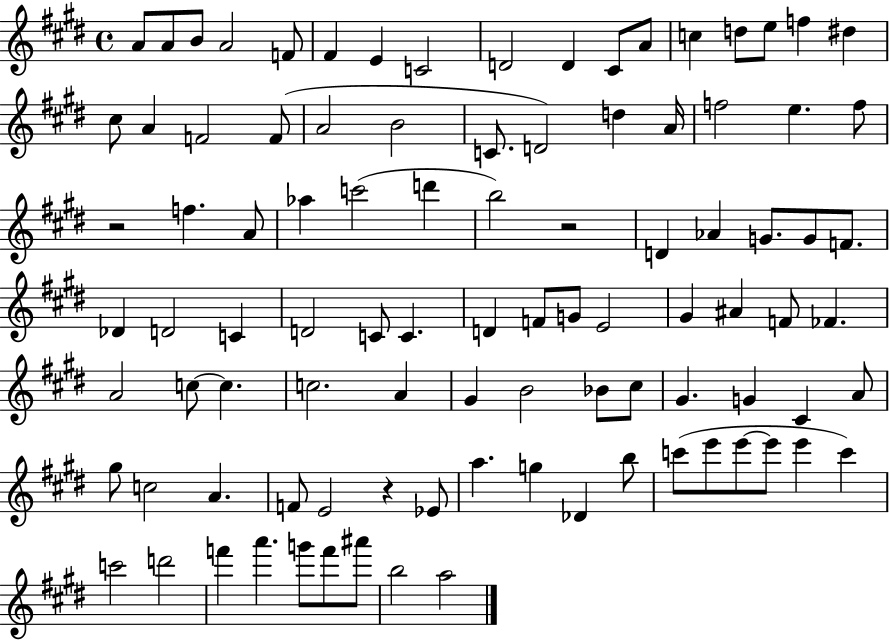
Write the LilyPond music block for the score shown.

{
  \clef treble
  \time 4/4
  \defaultTimeSignature
  \key e \major
  a'8 a'8 b'8 a'2 f'8 | fis'4 e'4 c'2 | d'2 d'4 cis'8 a'8 | c''4 d''8 e''8 f''4 dis''4 | \break cis''8 a'4 f'2 f'8( | a'2 b'2 | c'8. d'2) d''4 a'16 | f''2 e''4. f''8 | \break r2 f''4. a'8 | aes''4 c'''2( d'''4 | b''2) r2 | d'4 aes'4 g'8. g'8 f'8. | \break des'4 d'2 c'4 | d'2 c'8 c'4. | d'4 f'8 g'8 e'2 | gis'4 ais'4 f'8 fes'4. | \break a'2 c''8~ c''4. | c''2. a'4 | gis'4 b'2 bes'8 cis''8 | gis'4. g'4 cis'4 a'8 | \break gis''8 c''2 a'4. | f'8 e'2 r4 ees'8 | a''4. g''4 des'4 b''8 | c'''8( e'''8 e'''8~ e'''8 e'''4 c'''4) | \break c'''2 d'''2 | f'''4 a'''4. g'''8 f'''8 ais'''8 | b''2 a''2 | \bar "|."
}